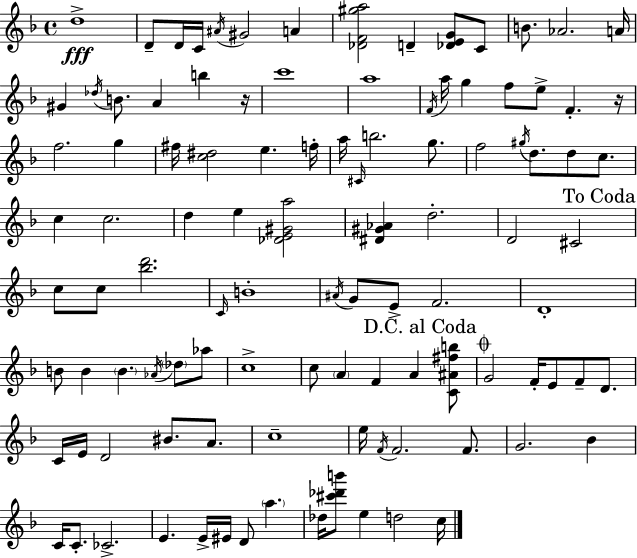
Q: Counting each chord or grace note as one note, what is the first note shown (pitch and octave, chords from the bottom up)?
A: D5